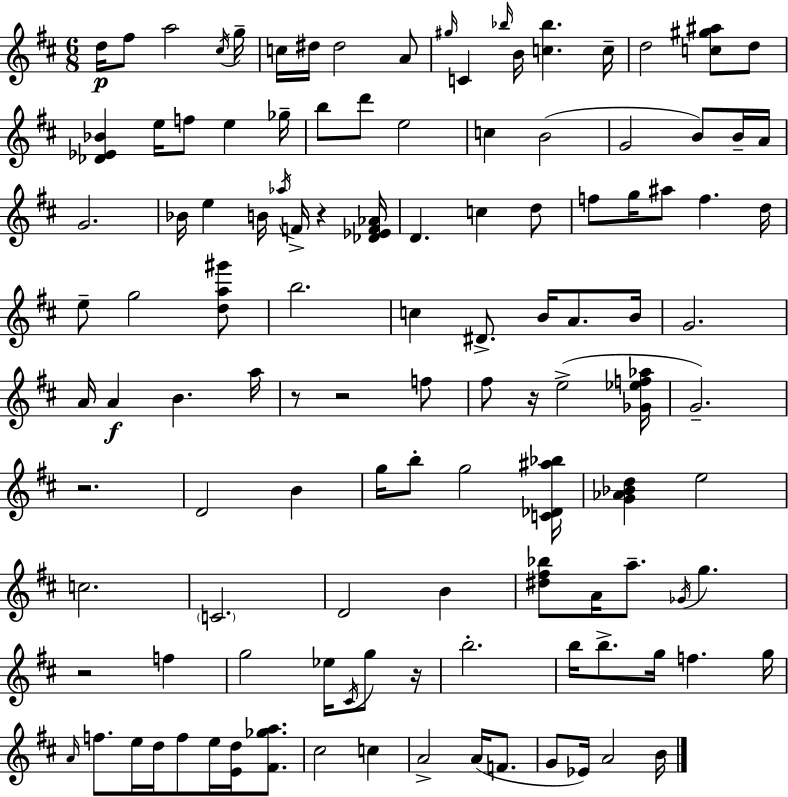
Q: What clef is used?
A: treble